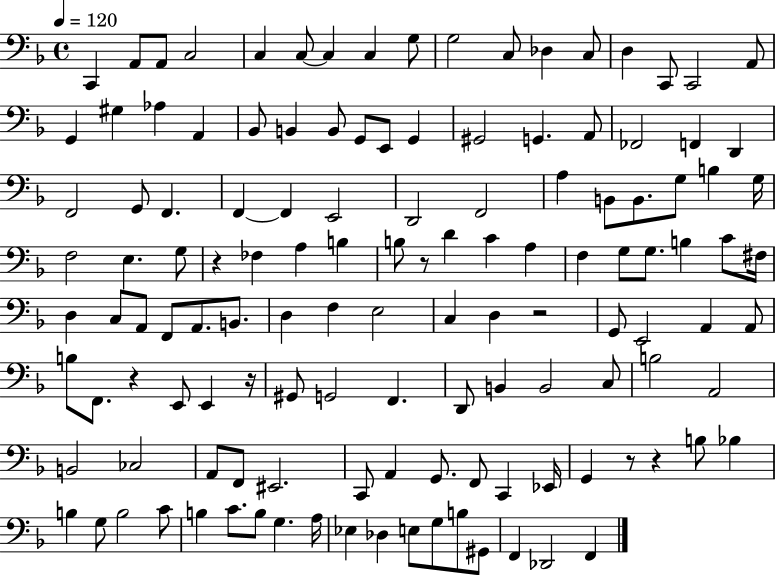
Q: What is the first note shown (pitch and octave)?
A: C2